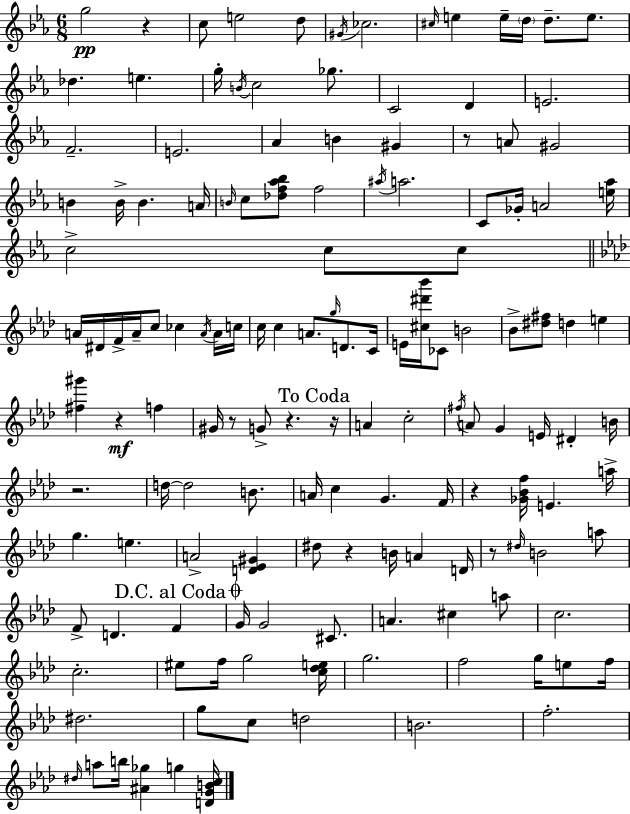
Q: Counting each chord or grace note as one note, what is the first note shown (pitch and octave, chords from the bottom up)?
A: G5